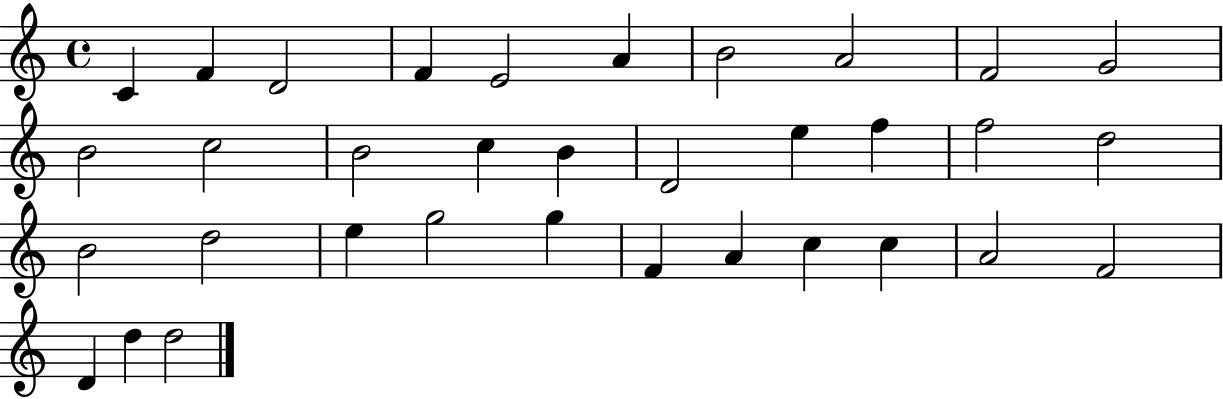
C4/q F4/q D4/h F4/q E4/h A4/q B4/h A4/h F4/h G4/h B4/h C5/h B4/h C5/q B4/q D4/h E5/q F5/q F5/h D5/h B4/h D5/h E5/q G5/h G5/q F4/q A4/q C5/q C5/q A4/h F4/h D4/q D5/q D5/h